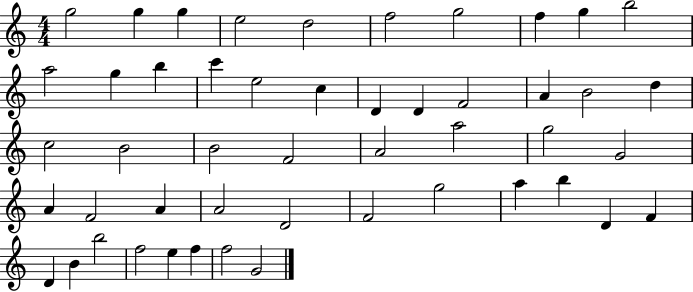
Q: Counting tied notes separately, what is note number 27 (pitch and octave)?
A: A4